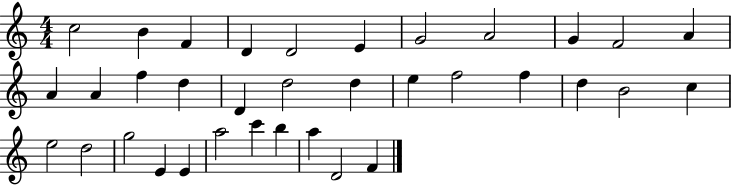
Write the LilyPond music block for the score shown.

{
  \clef treble
  \numericTimeSignature
  \time 4/4
  \key c \major
  c''2 b'4 f'4 | d'4 d'2 e'4 | g'2 a'2 | g'4 f'2 a'4 | \break a'4 a'4 f''4 d''4 | d'4 d''2 d''4 | e''4 f''2 f''4 | d''4 b'2 c''4 | \break e''2 d''2 | g''2 e'4 e'4 | a''2 c'''4 b''4 | a''4 d'2 f'4 | \break \bar "|."
}